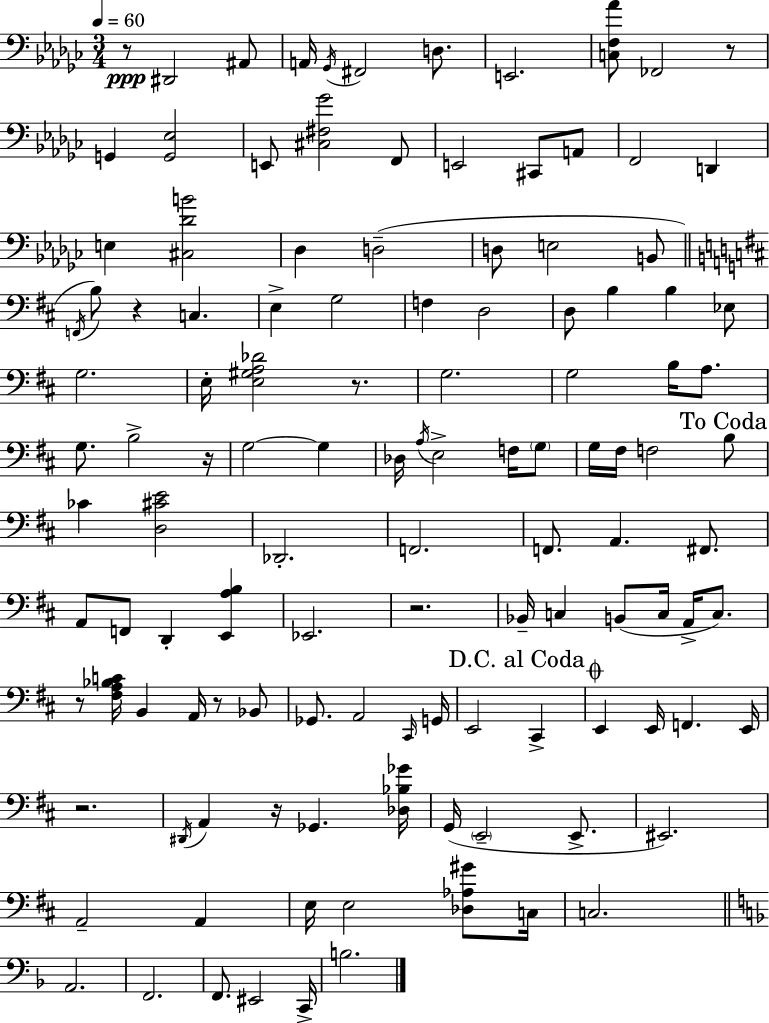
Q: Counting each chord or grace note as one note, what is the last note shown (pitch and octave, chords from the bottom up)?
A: B3